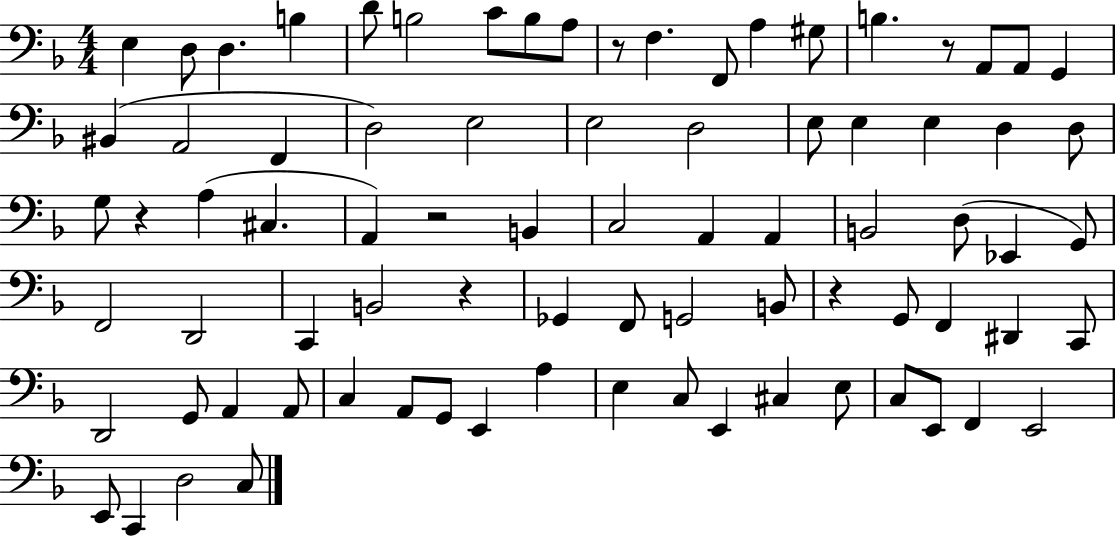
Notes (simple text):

E3/q D3/e D3/q. B3/q D4/e B3/h C4/e B3/e A3/e R/e F3/q. F2/e A3/q G#3/e B3/q. R/e A2/e A2/e G2/q B#2/q A2/h F2/q D3/h E3/h E3/h D3/h E3/e E3/q E3/q D3/q D3/e G3/e R/q A3/q C#3/q. A2/q R/h B2/q C3/h A2/q A2/q B2/h D3/e Eb2/q G2/e F2/h D2/h C2/q B2/h R/q Gb2/q F2/e G2/h B2/e R/q G2/e F2/q D#2/q C2/e D2/h G2/e A2/q A2/e C3/q A2/e G2/e E2/q A3/q E3/q C3/e E2/q C#3/q E3/e C3/e E2/e F2/q E2/h E2/e C2/q D3/h C3/e